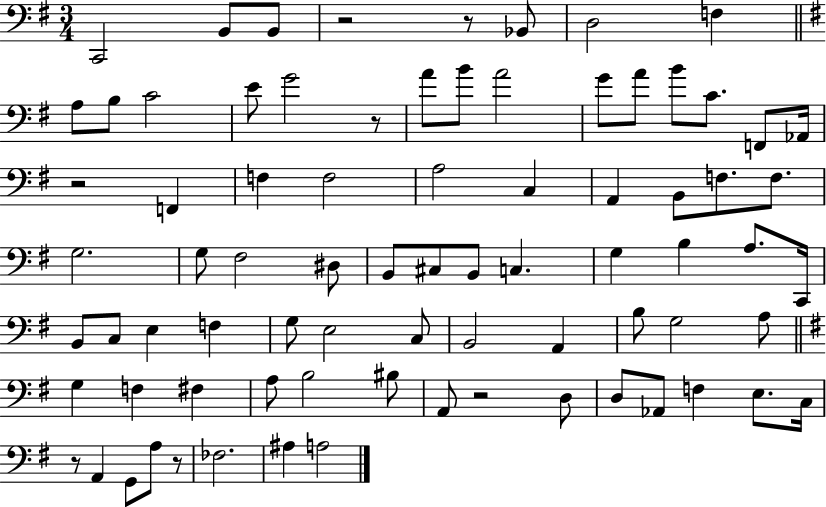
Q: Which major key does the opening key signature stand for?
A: G major